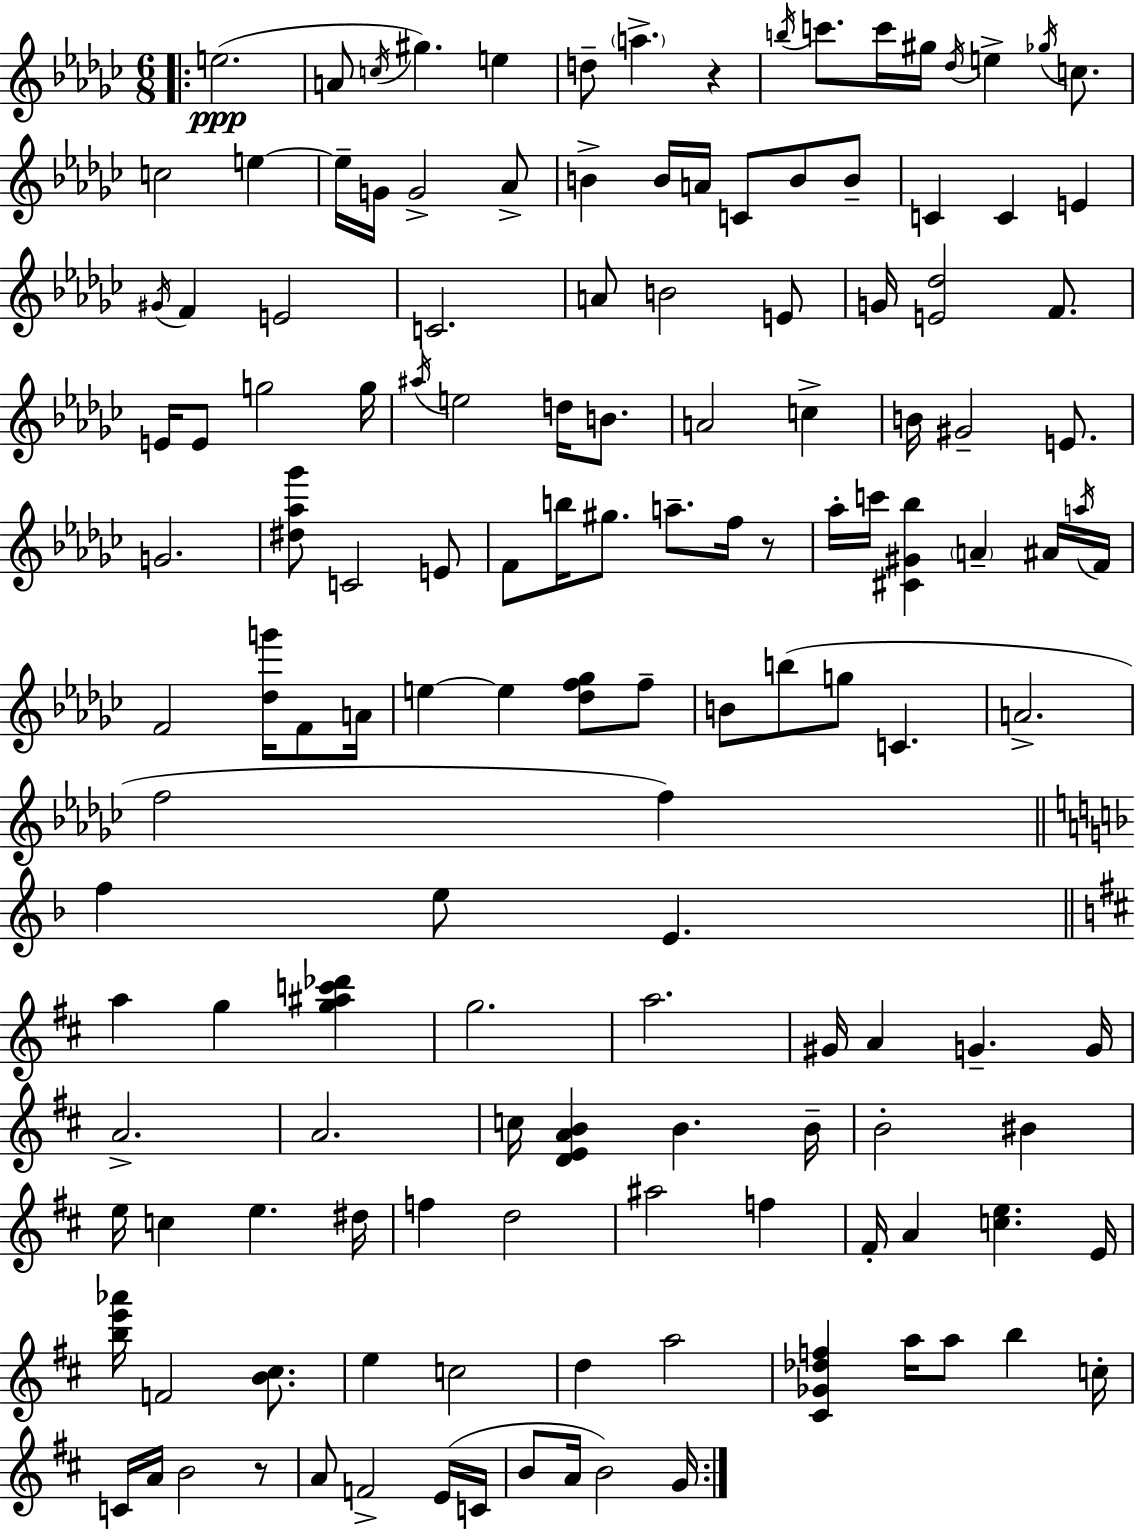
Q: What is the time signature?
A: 6/8